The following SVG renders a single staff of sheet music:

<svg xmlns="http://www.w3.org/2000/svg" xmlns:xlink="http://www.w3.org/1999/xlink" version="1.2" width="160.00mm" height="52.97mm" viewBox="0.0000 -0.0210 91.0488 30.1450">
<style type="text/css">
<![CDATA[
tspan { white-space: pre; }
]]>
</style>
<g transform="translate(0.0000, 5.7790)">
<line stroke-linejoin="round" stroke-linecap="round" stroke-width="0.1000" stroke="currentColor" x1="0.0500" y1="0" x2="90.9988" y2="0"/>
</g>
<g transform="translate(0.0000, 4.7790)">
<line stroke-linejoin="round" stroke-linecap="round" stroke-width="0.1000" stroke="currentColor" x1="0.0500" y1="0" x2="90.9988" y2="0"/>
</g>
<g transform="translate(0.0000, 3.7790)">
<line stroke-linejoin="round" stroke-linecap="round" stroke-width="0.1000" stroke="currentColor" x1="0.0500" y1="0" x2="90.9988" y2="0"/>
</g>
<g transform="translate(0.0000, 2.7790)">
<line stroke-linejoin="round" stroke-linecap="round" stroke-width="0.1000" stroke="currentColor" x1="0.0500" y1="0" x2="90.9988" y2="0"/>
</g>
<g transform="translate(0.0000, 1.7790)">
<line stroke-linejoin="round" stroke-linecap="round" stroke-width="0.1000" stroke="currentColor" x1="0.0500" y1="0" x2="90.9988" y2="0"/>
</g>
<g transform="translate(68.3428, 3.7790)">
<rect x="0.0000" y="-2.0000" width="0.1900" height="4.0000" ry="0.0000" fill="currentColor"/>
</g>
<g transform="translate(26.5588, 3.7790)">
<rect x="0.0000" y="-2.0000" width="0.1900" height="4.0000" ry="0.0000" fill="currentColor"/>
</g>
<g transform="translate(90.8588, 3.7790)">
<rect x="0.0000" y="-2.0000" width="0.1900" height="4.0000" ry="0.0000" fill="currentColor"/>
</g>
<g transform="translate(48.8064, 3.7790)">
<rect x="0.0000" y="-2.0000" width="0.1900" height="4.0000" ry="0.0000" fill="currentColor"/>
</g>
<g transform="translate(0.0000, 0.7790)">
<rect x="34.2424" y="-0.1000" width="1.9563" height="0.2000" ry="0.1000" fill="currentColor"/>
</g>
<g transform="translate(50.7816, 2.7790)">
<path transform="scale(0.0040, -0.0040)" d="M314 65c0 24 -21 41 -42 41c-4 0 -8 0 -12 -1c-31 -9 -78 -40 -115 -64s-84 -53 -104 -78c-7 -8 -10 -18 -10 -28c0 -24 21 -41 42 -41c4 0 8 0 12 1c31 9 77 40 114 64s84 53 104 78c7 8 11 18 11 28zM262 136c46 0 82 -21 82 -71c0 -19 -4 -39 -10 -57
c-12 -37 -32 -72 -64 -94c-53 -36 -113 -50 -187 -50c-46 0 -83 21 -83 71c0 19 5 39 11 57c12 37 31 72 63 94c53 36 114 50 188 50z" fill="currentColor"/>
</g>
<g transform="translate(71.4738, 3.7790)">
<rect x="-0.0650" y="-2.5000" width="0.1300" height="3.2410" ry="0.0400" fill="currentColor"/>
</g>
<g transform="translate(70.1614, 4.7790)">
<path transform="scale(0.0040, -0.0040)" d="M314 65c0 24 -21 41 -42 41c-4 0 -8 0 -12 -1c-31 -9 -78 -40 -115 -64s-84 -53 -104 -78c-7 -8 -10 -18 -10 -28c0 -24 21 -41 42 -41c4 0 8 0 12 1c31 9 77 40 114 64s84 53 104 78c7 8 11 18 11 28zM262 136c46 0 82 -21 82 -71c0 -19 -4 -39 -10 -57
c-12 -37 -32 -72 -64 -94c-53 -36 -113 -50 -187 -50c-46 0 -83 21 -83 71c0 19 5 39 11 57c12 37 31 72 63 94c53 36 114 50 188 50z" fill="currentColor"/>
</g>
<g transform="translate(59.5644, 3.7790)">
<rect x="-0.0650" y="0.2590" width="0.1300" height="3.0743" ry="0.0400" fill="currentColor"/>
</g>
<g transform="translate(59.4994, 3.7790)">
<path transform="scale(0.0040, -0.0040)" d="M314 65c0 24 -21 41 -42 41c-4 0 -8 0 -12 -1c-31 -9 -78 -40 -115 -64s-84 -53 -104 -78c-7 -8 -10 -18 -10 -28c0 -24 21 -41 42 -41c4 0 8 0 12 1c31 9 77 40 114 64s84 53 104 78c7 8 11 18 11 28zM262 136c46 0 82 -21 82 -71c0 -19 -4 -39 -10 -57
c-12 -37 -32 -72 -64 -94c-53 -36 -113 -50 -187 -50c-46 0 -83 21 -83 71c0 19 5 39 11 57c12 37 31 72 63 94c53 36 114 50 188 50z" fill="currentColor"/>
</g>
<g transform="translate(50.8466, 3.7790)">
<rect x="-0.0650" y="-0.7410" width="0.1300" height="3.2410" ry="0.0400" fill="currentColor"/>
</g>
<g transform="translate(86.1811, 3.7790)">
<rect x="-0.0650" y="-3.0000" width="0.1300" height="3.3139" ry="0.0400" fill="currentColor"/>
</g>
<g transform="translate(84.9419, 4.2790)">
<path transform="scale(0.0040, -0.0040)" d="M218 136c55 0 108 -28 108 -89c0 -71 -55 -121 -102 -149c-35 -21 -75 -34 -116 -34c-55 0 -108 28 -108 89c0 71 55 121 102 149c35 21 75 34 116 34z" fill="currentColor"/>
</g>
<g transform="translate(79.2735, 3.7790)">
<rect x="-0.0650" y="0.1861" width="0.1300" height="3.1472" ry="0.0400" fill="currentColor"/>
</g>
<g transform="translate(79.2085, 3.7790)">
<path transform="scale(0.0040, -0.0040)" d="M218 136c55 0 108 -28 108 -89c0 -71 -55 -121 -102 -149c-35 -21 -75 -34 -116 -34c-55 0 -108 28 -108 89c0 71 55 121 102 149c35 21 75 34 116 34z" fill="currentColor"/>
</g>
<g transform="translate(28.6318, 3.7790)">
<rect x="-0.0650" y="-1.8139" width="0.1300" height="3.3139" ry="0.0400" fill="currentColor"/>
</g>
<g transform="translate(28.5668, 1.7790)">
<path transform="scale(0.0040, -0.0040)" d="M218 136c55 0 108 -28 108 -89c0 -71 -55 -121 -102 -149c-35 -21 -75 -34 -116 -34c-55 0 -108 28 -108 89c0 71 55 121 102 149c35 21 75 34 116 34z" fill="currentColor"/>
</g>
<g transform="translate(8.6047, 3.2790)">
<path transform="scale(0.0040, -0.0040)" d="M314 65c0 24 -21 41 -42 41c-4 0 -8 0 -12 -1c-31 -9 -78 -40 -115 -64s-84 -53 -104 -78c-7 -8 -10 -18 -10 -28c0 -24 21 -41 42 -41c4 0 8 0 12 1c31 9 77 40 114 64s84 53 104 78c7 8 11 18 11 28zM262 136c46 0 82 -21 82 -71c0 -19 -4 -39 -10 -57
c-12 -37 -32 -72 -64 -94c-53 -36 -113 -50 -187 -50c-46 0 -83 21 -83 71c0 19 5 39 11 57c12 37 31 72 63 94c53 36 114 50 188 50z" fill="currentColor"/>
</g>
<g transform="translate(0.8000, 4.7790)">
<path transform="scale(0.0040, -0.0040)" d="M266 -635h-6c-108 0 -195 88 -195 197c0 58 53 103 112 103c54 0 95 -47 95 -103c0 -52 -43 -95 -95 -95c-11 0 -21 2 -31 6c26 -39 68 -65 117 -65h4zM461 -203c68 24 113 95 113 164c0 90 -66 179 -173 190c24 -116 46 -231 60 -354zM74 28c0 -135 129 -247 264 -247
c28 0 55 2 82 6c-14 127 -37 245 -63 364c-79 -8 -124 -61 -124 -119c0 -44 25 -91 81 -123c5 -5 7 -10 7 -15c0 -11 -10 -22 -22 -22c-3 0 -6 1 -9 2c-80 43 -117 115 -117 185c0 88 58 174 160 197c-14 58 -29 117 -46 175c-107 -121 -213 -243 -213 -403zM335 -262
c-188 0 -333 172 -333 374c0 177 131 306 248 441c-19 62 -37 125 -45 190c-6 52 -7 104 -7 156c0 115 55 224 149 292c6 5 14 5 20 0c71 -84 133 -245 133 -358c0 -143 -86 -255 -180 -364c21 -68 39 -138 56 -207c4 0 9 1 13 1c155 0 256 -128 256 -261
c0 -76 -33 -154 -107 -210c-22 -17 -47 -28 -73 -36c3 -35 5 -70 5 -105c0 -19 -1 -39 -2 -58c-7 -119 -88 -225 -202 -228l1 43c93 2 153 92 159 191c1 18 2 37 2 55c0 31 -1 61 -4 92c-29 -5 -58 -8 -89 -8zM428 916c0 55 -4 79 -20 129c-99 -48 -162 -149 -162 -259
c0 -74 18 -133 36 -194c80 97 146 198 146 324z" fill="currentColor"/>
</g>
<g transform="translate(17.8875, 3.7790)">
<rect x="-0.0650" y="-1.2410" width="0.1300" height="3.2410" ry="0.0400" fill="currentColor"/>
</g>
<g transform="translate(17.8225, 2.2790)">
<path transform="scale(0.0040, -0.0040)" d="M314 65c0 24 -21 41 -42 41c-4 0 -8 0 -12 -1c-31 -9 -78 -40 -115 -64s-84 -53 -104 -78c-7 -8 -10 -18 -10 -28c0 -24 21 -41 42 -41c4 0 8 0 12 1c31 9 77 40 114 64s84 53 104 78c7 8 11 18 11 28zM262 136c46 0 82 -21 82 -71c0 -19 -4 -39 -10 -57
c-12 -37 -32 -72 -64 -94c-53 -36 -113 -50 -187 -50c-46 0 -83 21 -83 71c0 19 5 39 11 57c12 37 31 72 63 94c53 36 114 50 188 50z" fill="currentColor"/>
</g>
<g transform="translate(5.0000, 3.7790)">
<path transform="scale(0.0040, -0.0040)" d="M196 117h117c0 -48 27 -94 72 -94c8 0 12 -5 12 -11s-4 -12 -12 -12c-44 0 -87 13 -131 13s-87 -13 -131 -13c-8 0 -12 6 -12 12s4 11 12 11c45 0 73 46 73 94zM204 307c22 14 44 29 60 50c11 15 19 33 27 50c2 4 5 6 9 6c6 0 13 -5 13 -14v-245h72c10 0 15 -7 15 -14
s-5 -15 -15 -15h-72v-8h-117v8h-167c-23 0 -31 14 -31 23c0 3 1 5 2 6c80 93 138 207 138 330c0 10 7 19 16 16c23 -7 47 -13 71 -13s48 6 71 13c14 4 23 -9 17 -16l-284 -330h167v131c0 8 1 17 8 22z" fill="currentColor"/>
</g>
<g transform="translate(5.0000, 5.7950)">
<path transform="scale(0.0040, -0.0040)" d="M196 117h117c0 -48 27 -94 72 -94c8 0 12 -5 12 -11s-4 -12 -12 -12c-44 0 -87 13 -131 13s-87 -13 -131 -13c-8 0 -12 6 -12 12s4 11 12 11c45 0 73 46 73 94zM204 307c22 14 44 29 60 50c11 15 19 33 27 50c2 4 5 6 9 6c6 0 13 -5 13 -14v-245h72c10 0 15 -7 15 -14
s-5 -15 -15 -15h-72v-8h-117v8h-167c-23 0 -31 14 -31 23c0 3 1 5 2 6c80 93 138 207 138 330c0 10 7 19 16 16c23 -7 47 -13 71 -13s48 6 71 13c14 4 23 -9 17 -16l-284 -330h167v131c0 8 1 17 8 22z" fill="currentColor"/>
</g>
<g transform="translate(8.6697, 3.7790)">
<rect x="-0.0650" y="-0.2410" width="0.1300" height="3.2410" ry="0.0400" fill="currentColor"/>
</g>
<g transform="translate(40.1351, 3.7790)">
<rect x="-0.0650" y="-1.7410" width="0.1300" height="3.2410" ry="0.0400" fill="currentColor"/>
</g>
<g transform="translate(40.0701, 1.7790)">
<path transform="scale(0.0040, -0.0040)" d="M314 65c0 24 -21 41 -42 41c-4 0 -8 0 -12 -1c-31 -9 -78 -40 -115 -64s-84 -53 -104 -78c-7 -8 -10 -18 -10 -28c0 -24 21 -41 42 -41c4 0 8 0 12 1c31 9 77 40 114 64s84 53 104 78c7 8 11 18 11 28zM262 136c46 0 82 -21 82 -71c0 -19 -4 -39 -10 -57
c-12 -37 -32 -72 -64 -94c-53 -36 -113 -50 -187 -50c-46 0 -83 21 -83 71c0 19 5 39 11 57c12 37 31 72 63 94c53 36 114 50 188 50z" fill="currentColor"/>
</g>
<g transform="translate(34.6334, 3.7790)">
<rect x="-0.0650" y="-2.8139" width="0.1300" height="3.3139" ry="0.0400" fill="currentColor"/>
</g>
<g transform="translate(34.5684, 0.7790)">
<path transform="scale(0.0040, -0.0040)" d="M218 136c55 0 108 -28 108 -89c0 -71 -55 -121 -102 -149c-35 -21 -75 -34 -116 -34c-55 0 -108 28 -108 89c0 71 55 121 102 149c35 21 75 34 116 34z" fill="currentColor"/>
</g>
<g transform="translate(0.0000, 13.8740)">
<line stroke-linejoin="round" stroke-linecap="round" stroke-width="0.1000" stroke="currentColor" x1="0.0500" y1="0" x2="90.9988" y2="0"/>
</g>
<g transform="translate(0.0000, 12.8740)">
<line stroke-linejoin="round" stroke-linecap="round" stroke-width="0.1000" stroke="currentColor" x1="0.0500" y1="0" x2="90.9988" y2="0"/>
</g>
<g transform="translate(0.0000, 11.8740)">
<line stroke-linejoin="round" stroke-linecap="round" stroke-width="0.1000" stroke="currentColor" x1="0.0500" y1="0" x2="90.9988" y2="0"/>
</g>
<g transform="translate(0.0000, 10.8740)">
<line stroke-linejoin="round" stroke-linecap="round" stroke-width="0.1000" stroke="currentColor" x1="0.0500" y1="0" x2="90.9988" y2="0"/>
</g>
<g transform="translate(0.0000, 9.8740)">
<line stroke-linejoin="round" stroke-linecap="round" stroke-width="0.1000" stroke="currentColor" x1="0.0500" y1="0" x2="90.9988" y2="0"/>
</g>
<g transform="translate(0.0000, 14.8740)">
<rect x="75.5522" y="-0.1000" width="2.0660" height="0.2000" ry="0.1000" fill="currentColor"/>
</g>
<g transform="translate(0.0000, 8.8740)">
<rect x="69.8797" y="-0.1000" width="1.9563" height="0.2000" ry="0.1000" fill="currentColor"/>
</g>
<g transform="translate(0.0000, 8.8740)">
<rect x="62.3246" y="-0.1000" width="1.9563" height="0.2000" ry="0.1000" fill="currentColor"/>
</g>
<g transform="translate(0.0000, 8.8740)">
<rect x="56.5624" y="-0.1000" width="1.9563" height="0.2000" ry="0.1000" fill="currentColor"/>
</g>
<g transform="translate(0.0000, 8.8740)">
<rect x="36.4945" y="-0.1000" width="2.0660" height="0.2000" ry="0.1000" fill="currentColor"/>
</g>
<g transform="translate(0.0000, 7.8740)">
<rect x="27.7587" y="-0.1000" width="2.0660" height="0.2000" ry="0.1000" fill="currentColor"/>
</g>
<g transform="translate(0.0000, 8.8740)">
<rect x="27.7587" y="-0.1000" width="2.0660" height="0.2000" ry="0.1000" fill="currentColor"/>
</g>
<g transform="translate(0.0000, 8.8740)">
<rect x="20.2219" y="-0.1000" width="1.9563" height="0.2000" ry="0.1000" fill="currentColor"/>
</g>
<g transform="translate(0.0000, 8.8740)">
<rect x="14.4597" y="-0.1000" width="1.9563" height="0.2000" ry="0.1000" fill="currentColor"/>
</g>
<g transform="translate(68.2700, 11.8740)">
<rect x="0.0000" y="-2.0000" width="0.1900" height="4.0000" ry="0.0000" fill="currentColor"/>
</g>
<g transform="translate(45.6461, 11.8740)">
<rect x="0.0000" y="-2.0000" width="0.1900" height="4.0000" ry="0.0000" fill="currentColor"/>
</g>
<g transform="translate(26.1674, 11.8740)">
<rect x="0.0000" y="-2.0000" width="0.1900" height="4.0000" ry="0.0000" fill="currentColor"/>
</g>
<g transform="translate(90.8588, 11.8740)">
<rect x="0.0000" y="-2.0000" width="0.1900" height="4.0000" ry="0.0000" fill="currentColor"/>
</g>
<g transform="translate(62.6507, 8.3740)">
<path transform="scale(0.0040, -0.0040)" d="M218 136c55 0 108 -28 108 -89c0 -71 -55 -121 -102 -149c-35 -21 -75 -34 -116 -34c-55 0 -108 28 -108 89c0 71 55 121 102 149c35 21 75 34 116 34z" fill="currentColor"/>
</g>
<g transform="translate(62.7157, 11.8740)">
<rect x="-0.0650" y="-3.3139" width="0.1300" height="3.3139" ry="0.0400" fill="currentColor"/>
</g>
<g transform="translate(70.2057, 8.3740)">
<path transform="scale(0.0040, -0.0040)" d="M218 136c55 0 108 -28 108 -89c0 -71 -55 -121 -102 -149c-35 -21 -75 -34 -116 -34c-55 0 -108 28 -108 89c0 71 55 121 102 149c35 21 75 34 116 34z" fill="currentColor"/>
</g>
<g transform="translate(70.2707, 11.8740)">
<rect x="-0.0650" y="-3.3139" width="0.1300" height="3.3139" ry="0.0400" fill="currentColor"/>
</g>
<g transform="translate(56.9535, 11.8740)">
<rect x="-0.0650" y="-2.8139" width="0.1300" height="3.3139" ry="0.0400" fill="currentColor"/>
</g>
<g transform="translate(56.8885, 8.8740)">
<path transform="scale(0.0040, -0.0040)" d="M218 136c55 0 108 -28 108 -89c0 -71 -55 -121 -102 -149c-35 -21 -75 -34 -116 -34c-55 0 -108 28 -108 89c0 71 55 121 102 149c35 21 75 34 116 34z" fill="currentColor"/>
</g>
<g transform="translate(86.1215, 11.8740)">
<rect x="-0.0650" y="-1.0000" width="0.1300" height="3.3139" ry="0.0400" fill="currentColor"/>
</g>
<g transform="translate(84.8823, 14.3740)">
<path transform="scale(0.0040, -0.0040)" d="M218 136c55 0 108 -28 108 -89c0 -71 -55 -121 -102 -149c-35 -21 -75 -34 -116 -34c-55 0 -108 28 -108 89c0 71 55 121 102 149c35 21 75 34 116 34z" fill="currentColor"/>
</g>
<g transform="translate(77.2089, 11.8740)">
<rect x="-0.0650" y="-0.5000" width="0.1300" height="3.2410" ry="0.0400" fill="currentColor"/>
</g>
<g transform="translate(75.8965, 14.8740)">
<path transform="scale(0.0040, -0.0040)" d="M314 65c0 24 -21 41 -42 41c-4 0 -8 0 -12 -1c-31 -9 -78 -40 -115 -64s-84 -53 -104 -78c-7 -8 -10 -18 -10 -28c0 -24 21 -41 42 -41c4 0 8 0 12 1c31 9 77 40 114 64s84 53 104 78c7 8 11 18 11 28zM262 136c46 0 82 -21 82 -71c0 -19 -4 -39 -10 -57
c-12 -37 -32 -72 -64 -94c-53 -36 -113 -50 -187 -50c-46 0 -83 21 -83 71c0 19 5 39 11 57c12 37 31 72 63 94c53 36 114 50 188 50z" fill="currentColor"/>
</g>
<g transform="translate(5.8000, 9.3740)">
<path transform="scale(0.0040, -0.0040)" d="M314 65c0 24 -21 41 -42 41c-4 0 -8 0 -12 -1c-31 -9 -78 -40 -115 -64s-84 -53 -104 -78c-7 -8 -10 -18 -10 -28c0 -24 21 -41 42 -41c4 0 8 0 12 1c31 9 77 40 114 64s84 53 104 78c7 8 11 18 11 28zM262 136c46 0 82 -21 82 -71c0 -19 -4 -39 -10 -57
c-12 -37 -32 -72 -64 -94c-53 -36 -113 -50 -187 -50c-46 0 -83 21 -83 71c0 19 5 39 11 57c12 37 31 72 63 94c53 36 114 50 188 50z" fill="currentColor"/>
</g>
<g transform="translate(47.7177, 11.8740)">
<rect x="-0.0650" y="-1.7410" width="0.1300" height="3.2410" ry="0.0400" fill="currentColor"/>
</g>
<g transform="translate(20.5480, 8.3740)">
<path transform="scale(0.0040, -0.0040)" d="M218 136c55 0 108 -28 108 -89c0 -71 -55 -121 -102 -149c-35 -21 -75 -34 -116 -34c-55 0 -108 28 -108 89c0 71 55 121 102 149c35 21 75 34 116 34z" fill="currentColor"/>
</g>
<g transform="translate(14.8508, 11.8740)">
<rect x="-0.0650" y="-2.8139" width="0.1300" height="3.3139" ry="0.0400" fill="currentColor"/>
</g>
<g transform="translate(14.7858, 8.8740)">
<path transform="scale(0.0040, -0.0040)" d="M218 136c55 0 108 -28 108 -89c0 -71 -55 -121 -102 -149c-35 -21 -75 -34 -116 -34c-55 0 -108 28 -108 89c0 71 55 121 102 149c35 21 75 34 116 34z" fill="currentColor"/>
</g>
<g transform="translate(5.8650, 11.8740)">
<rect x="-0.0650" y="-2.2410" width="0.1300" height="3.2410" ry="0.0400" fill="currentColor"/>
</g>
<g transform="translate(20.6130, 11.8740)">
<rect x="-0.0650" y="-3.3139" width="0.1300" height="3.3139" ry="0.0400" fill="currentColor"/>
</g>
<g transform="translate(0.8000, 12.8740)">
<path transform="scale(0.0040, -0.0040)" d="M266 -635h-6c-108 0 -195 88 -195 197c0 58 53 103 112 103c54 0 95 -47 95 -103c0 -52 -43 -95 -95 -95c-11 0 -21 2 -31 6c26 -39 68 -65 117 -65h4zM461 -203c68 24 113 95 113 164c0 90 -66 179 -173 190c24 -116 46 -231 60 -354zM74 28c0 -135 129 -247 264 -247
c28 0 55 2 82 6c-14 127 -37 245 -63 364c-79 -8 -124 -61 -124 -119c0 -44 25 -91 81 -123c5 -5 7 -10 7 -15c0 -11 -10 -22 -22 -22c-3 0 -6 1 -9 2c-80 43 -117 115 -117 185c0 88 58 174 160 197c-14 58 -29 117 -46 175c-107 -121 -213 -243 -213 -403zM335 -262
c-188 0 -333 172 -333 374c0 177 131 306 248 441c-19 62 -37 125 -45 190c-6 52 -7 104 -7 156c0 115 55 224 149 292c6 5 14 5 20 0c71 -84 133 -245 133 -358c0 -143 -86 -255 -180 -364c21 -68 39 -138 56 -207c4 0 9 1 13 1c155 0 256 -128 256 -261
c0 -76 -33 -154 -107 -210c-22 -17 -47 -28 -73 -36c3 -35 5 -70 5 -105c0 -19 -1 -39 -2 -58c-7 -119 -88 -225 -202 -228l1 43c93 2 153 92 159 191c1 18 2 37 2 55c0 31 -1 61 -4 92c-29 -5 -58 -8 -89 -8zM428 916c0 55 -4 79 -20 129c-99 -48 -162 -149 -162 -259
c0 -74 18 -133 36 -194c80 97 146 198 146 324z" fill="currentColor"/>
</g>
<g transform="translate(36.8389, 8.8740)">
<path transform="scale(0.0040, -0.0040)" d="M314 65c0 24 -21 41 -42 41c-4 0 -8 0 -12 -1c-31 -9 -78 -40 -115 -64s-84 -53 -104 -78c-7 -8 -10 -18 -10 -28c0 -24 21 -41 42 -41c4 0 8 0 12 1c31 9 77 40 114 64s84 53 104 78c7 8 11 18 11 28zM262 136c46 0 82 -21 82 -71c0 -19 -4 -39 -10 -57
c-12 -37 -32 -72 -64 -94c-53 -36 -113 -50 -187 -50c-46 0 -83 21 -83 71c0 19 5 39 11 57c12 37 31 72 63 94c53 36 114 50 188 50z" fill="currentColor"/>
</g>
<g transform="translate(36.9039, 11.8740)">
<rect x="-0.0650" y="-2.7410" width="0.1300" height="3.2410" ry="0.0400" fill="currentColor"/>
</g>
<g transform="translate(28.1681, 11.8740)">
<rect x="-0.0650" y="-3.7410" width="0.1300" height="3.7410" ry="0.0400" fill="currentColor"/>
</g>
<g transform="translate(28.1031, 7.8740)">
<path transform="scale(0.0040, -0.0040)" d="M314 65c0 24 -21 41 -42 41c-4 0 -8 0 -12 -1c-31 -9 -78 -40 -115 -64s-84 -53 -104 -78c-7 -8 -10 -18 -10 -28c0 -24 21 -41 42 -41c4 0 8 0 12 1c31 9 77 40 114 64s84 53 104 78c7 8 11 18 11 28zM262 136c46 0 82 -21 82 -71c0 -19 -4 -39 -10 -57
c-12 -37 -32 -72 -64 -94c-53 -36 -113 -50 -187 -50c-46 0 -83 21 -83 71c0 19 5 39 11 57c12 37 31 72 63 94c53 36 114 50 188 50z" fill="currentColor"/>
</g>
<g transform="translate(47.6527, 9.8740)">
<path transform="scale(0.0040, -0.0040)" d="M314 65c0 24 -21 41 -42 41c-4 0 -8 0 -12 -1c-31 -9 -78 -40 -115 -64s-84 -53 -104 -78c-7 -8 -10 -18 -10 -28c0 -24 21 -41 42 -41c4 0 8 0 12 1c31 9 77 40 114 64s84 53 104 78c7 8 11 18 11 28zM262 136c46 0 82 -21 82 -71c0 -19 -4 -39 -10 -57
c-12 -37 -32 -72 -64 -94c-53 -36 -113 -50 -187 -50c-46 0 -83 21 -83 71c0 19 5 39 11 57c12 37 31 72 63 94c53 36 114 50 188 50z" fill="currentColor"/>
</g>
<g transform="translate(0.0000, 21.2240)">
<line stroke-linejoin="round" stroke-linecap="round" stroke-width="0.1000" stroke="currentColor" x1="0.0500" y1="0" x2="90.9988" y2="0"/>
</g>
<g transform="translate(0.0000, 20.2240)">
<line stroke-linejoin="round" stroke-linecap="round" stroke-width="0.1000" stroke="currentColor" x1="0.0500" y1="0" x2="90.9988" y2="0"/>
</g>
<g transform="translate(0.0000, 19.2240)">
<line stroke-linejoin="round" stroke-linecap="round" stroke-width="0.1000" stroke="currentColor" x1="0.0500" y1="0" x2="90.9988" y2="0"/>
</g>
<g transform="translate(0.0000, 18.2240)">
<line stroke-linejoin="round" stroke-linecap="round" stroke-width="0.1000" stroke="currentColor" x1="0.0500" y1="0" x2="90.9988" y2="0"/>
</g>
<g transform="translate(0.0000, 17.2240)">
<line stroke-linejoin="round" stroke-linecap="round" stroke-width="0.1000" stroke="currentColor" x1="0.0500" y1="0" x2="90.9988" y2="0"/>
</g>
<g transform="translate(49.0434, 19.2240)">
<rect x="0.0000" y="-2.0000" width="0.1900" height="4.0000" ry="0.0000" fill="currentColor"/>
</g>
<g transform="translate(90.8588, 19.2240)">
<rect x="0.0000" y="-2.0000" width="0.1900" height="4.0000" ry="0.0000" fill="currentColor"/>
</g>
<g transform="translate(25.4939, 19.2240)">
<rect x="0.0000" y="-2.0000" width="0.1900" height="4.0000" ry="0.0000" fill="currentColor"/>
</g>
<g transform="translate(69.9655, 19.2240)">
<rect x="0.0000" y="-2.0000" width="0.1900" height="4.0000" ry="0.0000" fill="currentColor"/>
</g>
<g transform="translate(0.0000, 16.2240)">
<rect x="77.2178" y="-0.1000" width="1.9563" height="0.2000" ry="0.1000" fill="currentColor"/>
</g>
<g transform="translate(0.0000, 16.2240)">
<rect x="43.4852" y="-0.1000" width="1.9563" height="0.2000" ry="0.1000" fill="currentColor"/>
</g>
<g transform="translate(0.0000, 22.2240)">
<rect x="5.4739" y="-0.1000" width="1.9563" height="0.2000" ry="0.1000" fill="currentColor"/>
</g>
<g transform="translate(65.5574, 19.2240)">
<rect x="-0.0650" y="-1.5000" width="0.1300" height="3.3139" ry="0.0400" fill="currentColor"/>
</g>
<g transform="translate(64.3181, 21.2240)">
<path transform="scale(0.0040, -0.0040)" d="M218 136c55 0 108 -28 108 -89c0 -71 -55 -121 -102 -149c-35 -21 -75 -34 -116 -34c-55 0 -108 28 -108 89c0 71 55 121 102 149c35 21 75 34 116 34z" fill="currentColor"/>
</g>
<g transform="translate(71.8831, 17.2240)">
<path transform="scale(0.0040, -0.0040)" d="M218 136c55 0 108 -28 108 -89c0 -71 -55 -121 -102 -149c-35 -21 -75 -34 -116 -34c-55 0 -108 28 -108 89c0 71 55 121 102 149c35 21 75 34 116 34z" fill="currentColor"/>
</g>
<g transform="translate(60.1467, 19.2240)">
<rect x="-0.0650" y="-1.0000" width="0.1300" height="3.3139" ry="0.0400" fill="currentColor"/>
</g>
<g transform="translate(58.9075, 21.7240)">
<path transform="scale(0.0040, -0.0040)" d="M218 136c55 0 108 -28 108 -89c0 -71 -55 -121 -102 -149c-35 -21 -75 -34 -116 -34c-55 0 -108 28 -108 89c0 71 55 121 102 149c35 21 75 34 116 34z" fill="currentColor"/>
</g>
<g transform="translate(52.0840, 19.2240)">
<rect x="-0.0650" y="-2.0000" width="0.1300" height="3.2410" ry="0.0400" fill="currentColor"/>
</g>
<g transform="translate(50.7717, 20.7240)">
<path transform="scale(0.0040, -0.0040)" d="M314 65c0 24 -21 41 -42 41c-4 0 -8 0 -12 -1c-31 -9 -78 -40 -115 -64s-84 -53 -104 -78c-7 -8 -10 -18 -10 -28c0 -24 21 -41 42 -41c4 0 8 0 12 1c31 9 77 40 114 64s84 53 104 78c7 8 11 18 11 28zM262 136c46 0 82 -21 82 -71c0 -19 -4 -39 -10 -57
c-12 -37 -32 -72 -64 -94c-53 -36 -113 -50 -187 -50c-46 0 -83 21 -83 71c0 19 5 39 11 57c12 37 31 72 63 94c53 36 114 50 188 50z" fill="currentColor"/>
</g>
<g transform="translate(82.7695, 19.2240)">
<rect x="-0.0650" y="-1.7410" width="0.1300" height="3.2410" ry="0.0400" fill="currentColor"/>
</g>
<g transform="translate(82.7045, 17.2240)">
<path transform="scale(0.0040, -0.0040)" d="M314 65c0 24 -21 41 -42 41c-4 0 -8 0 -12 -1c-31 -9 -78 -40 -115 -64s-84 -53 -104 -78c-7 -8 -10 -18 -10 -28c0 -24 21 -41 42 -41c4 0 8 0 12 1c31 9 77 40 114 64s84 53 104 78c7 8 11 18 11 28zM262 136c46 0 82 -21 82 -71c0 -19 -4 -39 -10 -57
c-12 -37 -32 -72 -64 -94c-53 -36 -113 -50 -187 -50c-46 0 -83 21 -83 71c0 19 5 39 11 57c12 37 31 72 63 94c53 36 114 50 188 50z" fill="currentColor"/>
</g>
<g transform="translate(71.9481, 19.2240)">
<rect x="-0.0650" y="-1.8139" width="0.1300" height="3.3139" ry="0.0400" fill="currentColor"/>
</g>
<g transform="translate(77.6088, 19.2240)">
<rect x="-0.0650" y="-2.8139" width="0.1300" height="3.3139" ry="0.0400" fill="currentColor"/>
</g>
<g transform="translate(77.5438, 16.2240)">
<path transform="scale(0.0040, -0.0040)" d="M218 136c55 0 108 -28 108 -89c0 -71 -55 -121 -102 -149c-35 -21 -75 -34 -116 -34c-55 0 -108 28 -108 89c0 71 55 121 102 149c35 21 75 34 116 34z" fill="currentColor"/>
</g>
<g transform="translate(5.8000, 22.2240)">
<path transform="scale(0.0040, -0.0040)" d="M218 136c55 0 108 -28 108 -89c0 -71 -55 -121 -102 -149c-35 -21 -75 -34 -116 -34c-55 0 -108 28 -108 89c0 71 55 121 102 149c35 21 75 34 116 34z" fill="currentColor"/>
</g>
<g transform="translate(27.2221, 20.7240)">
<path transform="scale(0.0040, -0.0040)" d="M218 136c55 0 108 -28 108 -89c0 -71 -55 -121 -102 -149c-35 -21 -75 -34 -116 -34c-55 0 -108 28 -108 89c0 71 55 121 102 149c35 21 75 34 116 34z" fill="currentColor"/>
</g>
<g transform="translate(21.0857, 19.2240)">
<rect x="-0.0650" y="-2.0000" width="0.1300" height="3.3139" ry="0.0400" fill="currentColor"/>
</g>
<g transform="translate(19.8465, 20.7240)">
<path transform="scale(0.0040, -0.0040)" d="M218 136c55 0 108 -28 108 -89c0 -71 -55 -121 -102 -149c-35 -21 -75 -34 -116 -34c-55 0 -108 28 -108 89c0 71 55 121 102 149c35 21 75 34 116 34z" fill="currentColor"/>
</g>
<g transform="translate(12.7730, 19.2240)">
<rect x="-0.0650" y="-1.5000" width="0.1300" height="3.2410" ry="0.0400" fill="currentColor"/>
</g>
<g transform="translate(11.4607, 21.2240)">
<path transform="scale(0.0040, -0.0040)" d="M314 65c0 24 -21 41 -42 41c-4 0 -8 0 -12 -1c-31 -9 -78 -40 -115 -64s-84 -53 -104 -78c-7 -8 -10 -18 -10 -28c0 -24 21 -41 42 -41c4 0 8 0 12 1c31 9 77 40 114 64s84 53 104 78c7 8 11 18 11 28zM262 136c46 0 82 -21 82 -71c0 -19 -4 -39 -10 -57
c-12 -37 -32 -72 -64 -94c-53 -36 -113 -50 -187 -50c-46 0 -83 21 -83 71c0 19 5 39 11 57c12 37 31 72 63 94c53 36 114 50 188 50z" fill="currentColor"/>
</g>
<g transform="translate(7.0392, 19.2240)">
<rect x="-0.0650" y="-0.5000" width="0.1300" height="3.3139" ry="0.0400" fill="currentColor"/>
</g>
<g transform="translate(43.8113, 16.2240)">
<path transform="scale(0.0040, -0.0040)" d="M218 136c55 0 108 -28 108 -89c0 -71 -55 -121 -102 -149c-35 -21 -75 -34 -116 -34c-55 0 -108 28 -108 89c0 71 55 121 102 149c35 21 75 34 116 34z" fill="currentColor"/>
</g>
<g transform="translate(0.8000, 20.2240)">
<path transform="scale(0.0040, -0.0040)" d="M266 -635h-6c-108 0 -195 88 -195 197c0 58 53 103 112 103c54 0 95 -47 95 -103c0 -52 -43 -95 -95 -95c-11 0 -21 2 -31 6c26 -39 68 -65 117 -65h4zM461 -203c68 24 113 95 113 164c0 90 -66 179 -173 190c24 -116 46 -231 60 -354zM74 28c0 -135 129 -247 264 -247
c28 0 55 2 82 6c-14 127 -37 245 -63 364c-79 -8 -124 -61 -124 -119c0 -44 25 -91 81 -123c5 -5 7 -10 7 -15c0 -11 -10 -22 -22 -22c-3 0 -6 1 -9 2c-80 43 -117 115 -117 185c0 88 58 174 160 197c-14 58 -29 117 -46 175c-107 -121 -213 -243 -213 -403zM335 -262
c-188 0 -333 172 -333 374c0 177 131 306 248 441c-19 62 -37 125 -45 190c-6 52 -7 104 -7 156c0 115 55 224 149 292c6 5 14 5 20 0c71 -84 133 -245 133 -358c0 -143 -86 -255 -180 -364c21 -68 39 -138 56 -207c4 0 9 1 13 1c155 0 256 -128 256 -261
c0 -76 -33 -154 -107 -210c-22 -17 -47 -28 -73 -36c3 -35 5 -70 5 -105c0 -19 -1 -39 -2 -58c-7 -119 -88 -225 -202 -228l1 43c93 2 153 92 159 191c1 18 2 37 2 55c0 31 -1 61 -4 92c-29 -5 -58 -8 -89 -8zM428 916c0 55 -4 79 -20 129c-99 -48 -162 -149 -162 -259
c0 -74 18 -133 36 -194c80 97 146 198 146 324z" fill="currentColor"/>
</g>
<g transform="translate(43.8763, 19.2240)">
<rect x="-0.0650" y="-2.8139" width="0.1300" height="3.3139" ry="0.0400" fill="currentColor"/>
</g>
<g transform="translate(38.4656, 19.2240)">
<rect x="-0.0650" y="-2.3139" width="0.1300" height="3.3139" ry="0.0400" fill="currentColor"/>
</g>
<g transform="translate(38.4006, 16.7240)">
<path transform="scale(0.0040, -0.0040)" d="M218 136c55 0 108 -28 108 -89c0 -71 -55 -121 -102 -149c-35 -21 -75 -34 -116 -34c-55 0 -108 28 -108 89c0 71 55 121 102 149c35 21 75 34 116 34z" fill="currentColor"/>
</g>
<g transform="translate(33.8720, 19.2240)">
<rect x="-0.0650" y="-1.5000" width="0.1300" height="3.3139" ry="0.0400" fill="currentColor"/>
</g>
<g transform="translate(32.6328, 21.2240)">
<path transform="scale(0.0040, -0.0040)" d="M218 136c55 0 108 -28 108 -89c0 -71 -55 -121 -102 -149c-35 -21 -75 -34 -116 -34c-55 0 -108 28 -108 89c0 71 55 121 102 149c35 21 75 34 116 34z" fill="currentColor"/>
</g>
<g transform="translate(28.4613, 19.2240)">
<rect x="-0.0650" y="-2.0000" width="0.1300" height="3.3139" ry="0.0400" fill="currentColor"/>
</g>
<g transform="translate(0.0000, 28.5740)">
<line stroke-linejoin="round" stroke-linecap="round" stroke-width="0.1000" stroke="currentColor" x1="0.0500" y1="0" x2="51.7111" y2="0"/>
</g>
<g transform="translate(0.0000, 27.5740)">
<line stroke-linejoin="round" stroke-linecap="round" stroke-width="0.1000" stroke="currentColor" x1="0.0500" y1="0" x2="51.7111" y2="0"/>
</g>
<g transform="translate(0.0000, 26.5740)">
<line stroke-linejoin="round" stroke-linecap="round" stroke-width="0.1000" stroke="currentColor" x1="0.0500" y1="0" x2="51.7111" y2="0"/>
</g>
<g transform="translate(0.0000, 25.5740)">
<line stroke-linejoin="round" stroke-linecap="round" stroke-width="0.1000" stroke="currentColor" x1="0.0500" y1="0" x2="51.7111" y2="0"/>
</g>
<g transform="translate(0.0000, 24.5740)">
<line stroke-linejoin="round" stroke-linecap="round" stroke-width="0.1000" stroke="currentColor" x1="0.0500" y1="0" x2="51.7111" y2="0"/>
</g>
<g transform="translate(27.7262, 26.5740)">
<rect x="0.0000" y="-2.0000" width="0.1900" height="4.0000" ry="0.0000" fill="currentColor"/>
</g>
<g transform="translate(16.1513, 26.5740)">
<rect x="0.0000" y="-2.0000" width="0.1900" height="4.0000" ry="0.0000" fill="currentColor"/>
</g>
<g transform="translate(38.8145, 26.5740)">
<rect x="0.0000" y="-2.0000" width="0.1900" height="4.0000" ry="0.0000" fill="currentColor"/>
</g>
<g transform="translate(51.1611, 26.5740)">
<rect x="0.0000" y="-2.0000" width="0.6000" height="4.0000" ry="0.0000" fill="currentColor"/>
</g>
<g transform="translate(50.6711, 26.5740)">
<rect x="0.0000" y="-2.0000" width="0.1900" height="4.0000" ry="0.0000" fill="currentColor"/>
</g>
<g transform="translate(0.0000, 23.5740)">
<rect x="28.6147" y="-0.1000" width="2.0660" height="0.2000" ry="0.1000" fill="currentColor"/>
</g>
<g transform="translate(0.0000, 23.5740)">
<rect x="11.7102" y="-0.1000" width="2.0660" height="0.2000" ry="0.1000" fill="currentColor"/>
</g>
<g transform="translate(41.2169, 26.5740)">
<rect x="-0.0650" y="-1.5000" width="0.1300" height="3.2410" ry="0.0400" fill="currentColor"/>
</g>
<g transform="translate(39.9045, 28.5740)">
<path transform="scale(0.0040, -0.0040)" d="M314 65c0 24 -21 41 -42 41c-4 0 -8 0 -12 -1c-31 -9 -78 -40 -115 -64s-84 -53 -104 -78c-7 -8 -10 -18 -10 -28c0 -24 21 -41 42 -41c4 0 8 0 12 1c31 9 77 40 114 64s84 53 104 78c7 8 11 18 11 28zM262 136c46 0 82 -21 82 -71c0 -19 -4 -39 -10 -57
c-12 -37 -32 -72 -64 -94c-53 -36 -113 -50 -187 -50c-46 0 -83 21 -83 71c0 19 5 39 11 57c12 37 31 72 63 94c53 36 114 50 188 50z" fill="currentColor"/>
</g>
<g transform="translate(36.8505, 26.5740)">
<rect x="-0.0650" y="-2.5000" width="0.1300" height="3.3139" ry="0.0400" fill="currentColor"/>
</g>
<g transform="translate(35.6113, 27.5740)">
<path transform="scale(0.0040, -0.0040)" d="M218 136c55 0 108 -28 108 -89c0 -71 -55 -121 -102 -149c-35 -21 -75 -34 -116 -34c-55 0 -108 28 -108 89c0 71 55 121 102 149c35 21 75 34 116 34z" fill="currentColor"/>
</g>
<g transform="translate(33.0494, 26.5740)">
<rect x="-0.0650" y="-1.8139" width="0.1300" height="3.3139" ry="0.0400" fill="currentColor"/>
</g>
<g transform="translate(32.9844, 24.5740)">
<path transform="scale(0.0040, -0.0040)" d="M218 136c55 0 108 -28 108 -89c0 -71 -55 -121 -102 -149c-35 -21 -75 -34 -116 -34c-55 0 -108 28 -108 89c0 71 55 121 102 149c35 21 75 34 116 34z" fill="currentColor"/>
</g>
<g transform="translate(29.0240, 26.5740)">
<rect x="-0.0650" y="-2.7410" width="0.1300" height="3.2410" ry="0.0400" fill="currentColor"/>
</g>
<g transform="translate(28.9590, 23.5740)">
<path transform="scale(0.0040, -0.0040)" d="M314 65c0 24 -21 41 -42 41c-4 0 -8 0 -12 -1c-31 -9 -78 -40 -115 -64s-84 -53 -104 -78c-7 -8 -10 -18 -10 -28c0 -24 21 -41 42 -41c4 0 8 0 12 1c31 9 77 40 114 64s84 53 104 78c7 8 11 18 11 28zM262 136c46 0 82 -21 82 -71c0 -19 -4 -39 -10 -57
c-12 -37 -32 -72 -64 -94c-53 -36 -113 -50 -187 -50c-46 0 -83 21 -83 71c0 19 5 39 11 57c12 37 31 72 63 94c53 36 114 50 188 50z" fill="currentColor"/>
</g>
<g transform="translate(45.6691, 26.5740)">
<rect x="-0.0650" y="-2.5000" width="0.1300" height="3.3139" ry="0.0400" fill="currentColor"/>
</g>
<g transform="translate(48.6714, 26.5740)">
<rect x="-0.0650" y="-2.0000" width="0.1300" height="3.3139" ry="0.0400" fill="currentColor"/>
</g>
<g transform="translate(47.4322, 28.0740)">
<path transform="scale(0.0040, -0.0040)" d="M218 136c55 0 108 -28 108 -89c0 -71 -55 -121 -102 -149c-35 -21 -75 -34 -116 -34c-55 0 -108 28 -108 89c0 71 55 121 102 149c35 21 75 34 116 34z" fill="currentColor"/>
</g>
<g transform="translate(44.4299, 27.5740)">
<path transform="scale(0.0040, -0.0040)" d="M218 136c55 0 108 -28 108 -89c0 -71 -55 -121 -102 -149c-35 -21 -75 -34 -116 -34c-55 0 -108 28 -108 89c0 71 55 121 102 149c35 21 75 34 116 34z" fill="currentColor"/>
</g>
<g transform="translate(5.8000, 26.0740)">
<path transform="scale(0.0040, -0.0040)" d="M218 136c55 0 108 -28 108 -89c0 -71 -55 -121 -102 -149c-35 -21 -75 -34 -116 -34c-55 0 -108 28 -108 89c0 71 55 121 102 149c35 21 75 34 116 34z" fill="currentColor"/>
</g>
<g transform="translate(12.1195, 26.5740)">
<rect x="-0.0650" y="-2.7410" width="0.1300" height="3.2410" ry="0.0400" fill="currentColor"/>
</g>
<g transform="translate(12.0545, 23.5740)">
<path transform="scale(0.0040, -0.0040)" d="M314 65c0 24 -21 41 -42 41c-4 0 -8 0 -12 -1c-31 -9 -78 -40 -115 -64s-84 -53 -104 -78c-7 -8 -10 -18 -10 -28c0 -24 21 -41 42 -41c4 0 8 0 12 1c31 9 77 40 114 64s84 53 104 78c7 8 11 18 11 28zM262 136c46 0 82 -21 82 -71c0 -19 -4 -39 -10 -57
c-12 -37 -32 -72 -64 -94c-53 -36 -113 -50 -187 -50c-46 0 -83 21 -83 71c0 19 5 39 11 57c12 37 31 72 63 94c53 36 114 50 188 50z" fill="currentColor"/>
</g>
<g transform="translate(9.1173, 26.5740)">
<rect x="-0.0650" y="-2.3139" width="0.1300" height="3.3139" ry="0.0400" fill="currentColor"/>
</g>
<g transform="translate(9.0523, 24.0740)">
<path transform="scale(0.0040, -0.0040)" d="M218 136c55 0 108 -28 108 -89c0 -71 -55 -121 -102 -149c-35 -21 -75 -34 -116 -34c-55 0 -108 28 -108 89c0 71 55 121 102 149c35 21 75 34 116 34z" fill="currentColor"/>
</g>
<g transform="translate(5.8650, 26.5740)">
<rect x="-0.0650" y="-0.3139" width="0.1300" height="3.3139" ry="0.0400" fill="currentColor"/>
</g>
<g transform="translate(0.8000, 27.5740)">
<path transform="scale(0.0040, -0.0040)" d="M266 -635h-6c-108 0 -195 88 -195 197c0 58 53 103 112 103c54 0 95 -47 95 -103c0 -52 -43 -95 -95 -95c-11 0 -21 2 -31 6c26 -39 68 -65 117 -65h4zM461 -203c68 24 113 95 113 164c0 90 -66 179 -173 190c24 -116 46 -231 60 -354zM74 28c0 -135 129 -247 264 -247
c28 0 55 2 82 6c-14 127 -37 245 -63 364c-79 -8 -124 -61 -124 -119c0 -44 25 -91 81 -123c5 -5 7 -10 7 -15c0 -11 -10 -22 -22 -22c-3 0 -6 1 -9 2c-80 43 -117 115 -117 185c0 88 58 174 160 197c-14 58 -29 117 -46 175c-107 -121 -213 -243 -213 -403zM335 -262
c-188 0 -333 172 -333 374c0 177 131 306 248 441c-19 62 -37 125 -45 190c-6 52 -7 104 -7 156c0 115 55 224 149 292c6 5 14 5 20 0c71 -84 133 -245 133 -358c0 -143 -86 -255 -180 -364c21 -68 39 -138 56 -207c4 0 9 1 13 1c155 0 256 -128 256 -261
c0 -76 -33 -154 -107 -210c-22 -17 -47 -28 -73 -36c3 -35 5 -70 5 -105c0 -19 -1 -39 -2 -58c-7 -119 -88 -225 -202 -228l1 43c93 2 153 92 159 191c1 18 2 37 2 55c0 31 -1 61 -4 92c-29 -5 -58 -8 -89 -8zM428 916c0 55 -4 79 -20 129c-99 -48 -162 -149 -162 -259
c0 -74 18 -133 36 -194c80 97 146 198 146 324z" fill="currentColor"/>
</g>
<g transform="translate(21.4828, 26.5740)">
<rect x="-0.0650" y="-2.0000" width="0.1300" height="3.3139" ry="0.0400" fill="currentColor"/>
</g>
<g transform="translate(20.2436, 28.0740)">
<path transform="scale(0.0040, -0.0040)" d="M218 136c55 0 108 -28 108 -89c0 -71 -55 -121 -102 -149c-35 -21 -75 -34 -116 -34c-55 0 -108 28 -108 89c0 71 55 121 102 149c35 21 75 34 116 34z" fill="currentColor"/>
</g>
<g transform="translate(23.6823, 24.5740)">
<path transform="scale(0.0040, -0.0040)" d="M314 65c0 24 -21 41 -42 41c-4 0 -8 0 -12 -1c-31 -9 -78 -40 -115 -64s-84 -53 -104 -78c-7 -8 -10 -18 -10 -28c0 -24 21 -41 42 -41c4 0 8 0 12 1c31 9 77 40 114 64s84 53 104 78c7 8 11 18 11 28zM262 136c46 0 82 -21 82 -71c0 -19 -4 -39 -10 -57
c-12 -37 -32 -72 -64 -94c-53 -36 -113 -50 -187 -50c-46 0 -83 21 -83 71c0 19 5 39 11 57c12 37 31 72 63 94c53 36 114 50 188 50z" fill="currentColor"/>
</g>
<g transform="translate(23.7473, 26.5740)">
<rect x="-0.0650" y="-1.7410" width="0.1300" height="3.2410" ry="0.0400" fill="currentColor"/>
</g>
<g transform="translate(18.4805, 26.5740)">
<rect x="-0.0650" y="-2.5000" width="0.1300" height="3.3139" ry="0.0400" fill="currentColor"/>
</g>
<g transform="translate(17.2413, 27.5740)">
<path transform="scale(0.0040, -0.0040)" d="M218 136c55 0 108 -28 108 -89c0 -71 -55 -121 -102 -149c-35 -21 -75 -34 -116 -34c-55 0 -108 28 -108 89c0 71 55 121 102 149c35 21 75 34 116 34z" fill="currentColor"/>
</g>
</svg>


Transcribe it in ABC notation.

X:1
T:
M:4/4
L:1/8
K:C
c4 e4 | f2 a2 f4 | d4 B4 | G4 B2 A2 |
g4 a2 b2 | c'4 a4 | f4 a2 b2 | b2 C4 D2 |
C2 E4 F2 | F2 E2 g2 a2 | F4 D2 E2 | f2 a2 f4 |
c2 g2 a4 | G2 F2 f4 | a4 f2 G2 | E4 G2 F2 |]